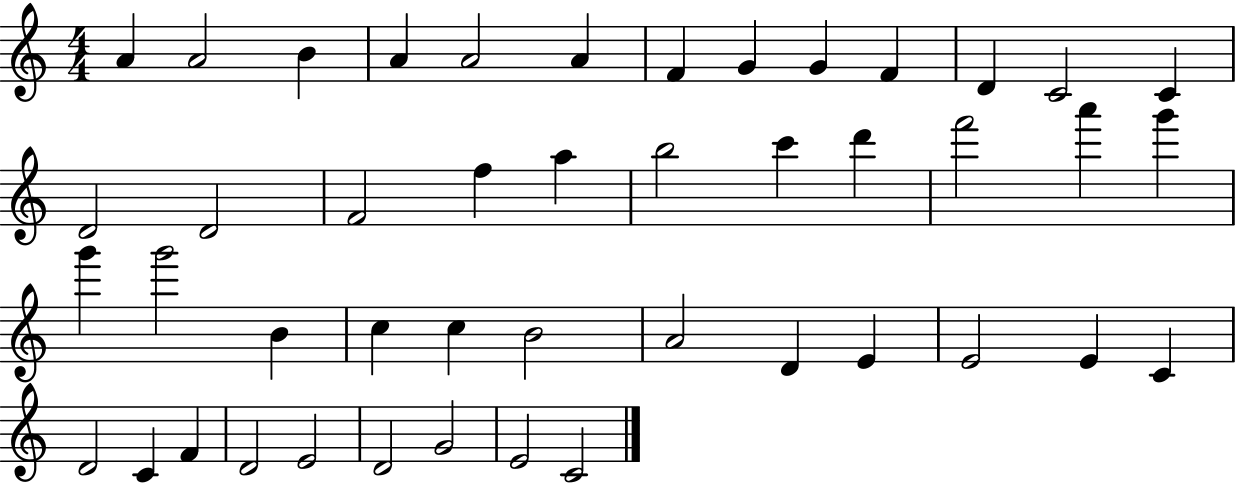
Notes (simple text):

A4/q A4/h B4/q A4/q A4/h A4/q F4/q G4/q G4/q F4/q D4/q C4/h C4/q D4/h D4/h F4/h F5/q A5/q B5/h C6/q D6/q F6/h A6/q G6/q G6/q G6/h B4/q C5/q C5/q B4/h A4/h D4/q E4/q E4/h E4/q C4/q D4/h C4/q F4/q D4/h E4/h D4/h G4/h E4/h C4/h